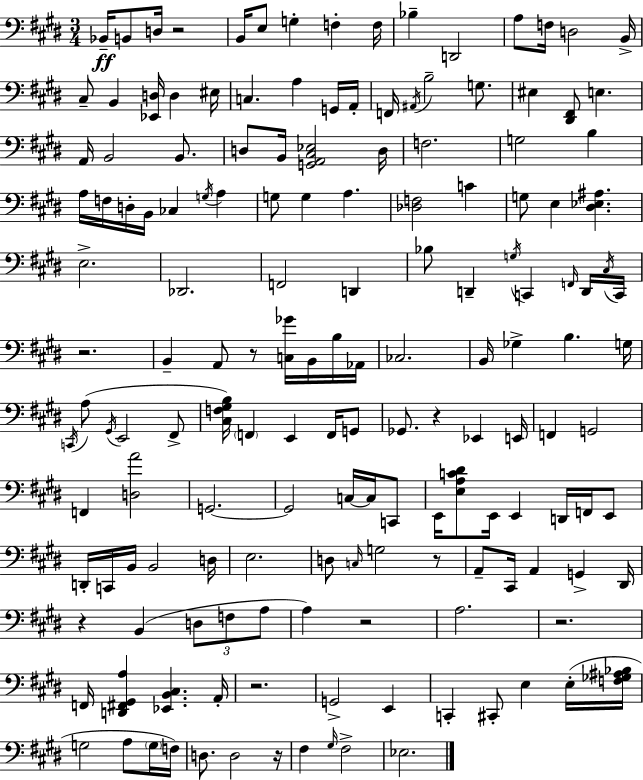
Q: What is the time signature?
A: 3/4